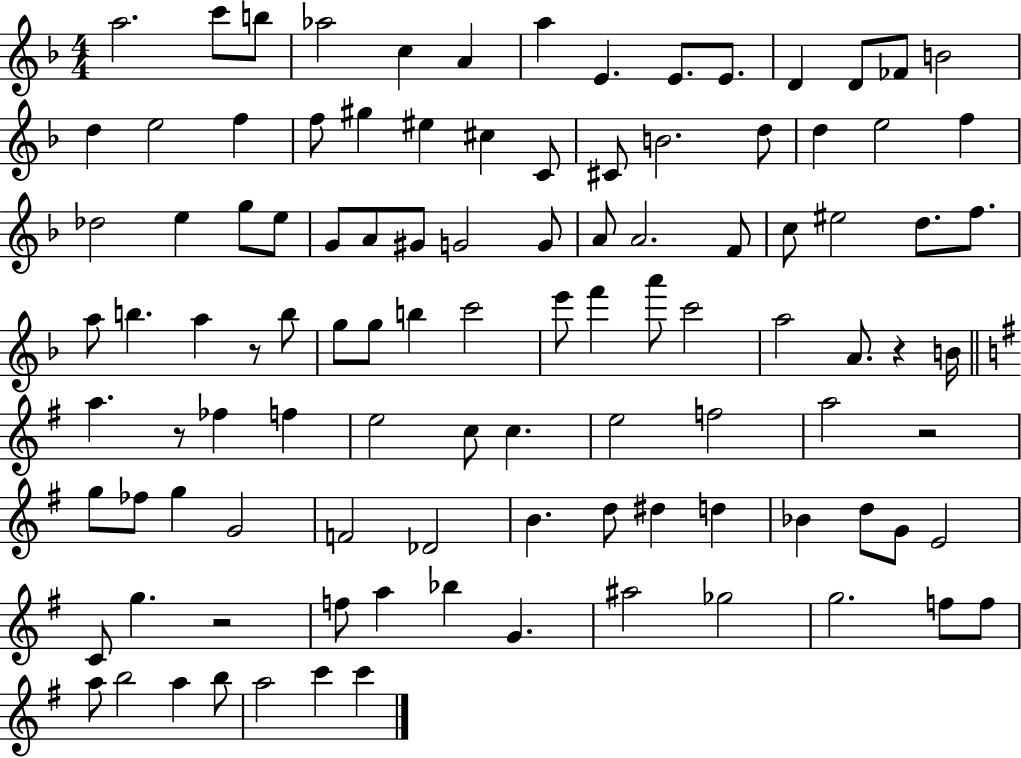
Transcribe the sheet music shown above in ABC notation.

X:1
T:
M:4/4
L:1/8
K:F
a6 c' =b | _a4 c2 =A2 | a2 E3 E3/2 E3/2 | D2 D _F =B4 |
d2 e4 f2 | f ^g2 ^e2 ^c2 =C | ^C =B6 d | d2 e4 f2 |
_d4 e2 g e | G A ^G =G4 =G | A A6 F | c ^e4 d3/2 f3/2 |
a =b3 a2 z =b | g g =b2 c'4 | e' f'2 a' c'4 | a4 A3/2 z2 =B/2 ||
K:G
a3 z _f2 =f2 | e4 c c3 | e4 =f4 | a4 z4 |
g _f g2 G4 | =F4 _D4 | B3 d ^d2 =d2 | _B2 d G E4 |
C g3 z4 | =f a2 _b2 G3 | ^a4 _g4 | g6 =f =f |
a b4 a2 b | a4 c'2 c'2 |]